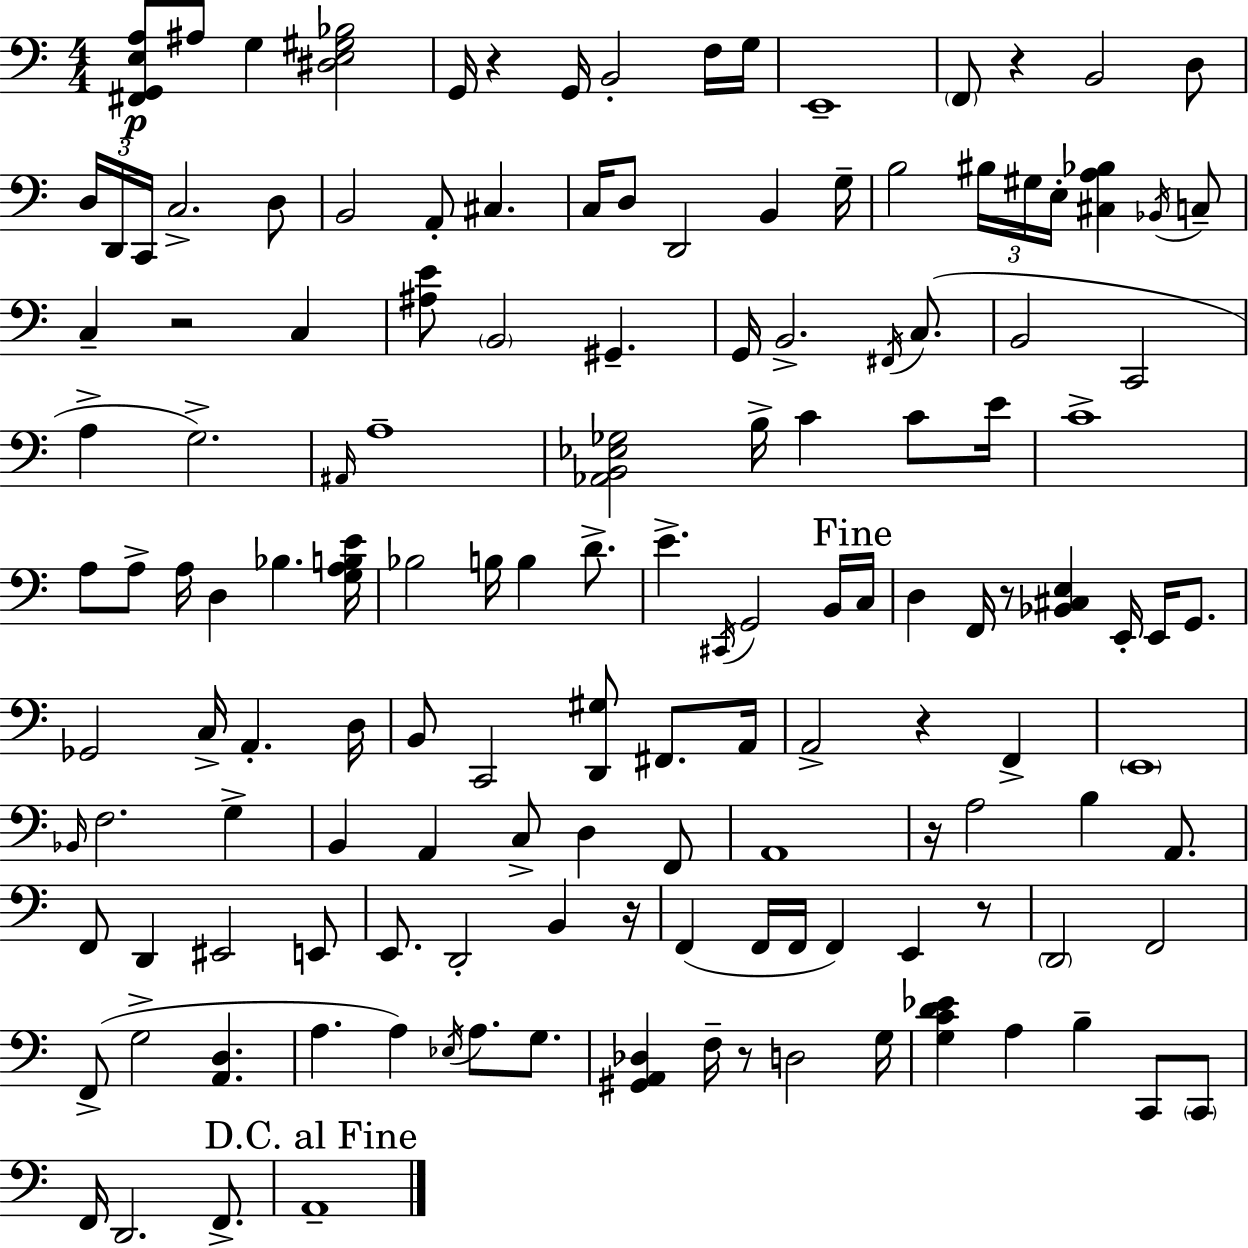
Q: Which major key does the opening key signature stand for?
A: C major